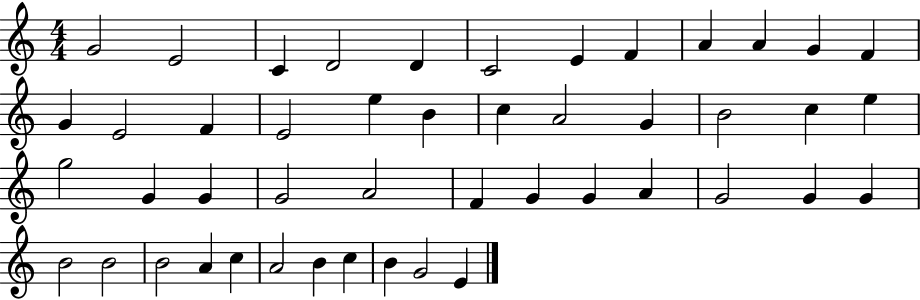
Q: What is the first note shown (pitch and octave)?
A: G4